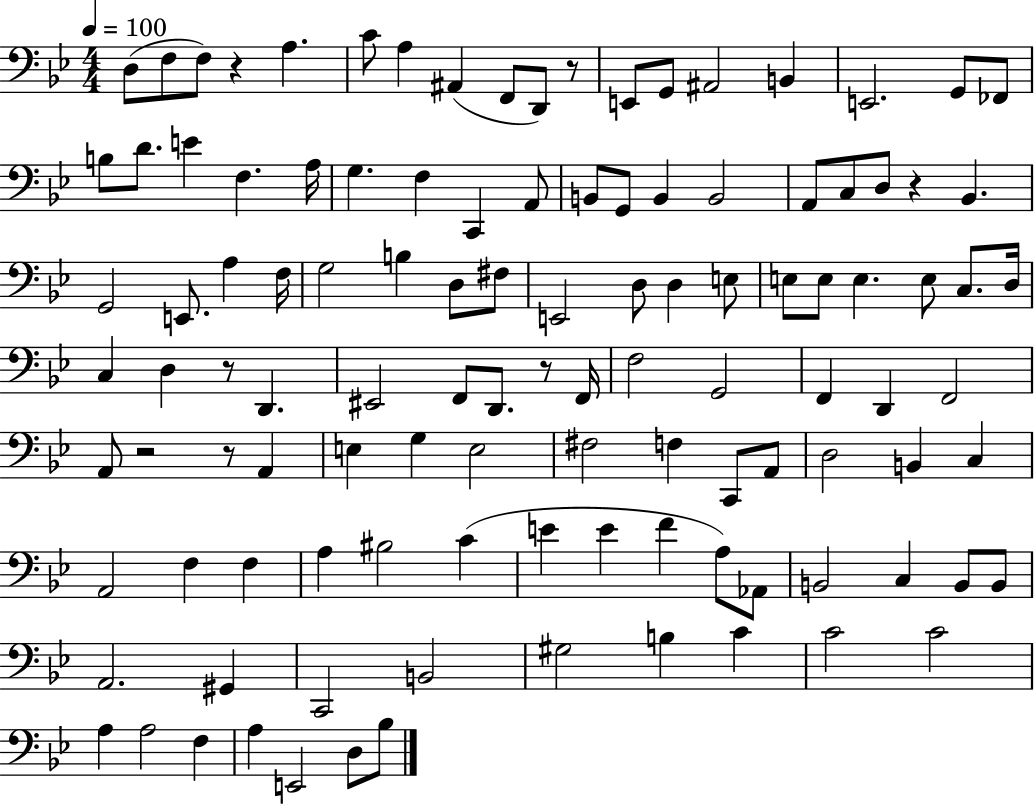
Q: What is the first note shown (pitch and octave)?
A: D3